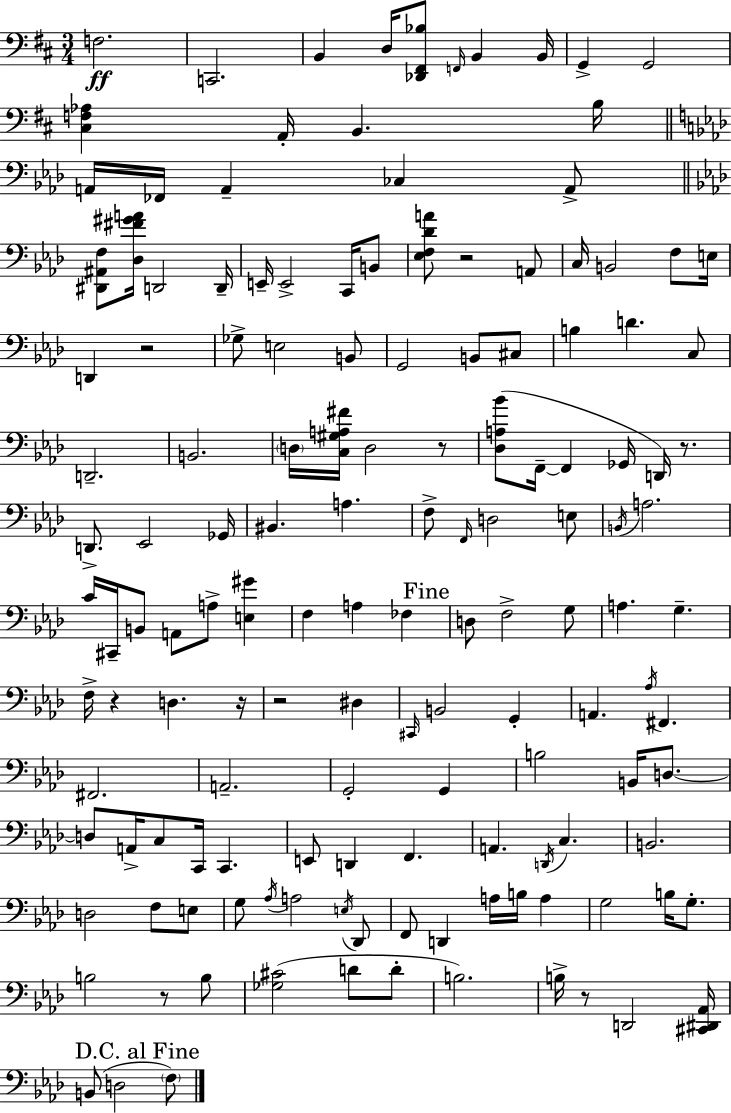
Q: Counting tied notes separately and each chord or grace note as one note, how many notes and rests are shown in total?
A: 143